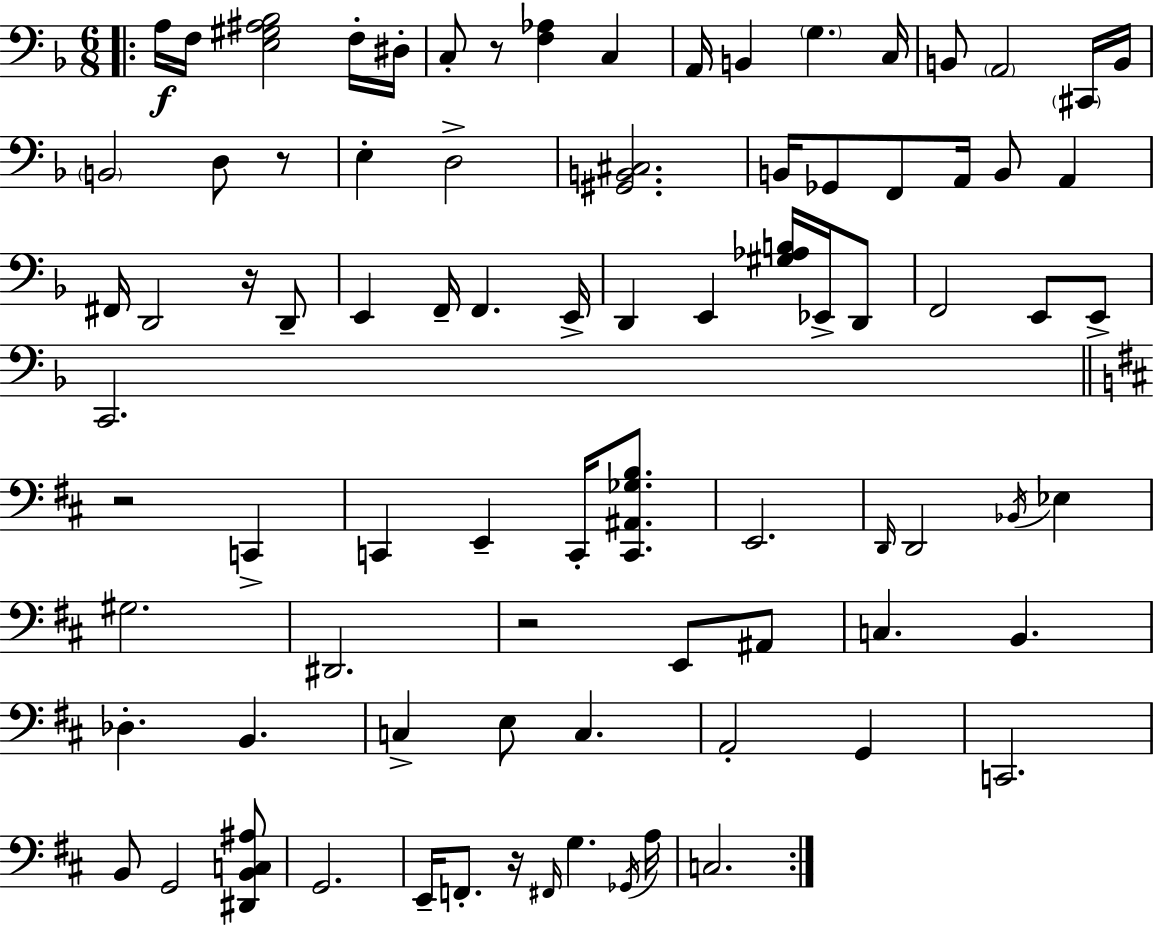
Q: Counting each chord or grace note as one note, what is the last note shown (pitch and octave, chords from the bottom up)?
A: C3